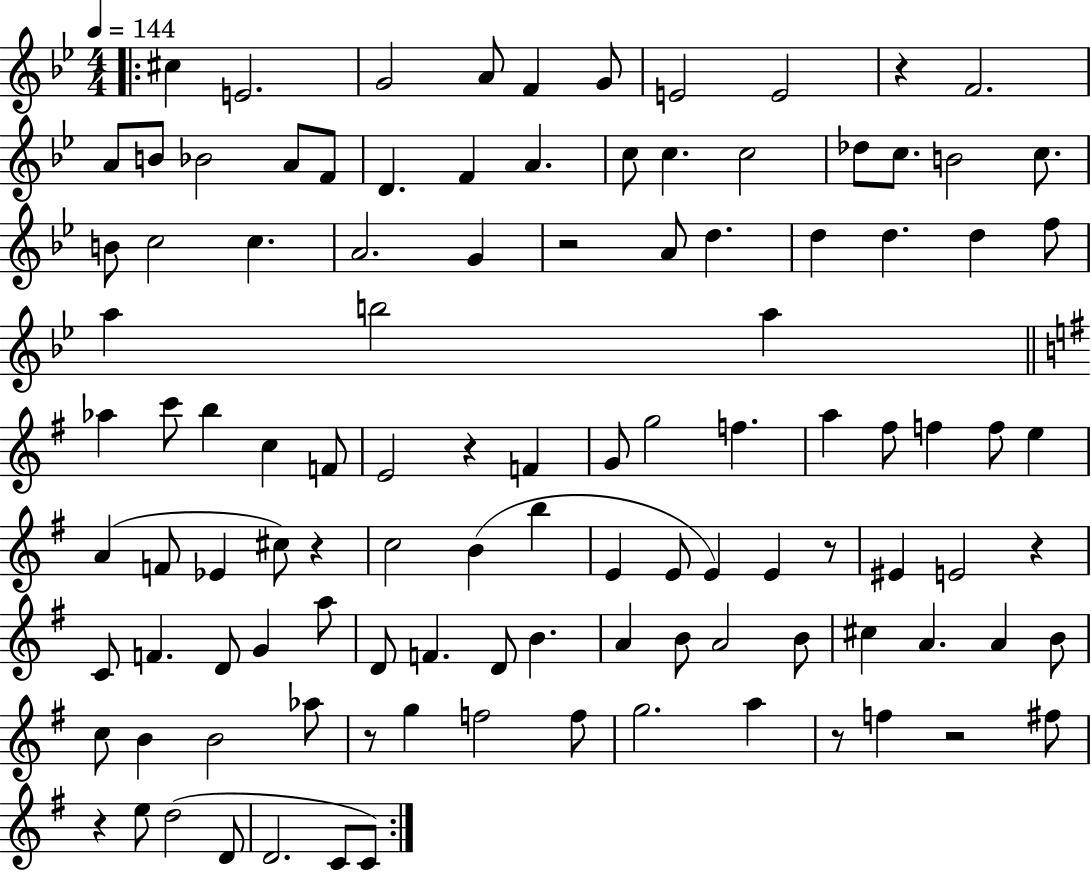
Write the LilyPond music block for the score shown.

{
  \clef treble
  \numericTimeSignature
  \time 4/4
  \key bes \major
  \tempo 4 = 144
  \repeat volta 2 { \bar ".|:" cis''4 e'2. | g'2 a'8 f'4 g'8 | e'2 e'2 | r4 f'2. | \break a'8 b'8 bes'2 a'8 f'8 | d'4. f'4 a'4. | c''8 c''4. c''2 | des''8 c''8. b'2 c''8. | \break b'8 c''2 c''4. | a'2. g'4 | r2 a'8 d''4. | d''4 d''4. d''4 f''8 | \break a''4 b''2 a''4 | \bar "||" \break \key e \minor aes''4 c'''8 b''4 c''4 f'8 | e'2 r4 f'4 | g'8 g''2 f''4. | a''4 fis''8 f''4 f''8 e''4 | \break a'4( f'8 ees'4 cis''8) r4 | c''2 b'4( b''4 | e'4 e'8 e'4) e'4 r8 | eis'4 e'2 r4 | \break c'8 f'4. d'8 g'4 a''8 | d'8 f'4. d'8 b'4. | a'4 b'8 a'2 b'8 | cis''4 a'4. a'4 b'8 | \break c''8 b'4 b'2 aes''8 | r8 g''4 f''2 f''8 | g''2. a''4 | r8 f''4 r2 fis''8 | \break r4 e''8 d''2( d'8 | d'2. c'8 c'8) | }
}